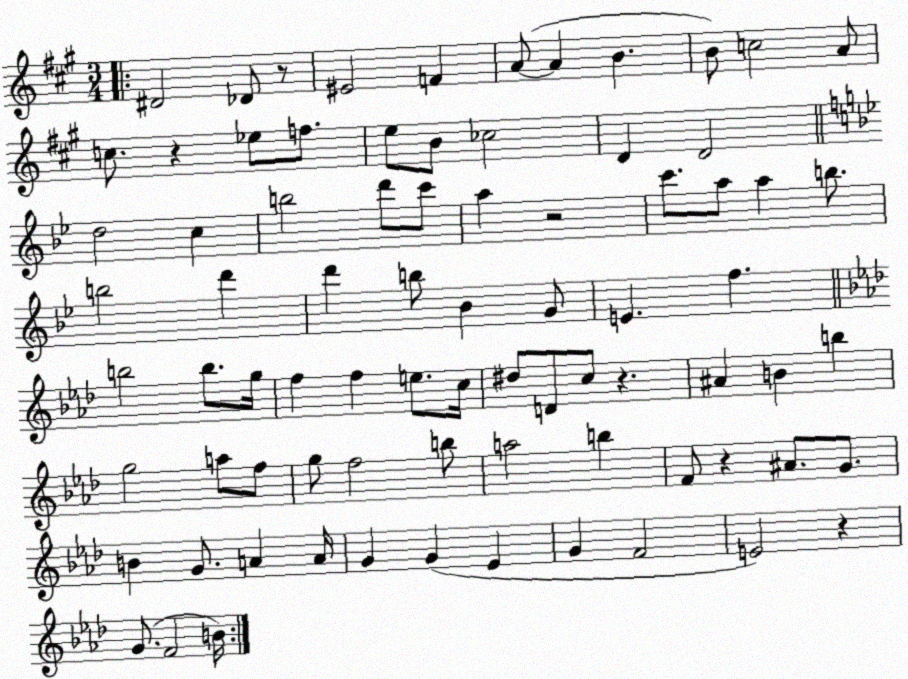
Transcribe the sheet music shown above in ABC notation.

X:1
T:
M:3/4
L:1/8
K:A
|: ^D4 _D z | ^E4 =F2 | (A- A2 B3 | B) =c4 A |
=c3/2 z2 _e =f3/2 | e B _c4 | D2 D4 ||
K:Bb
d4 c2 | =b4 d' c' | a2 z4 | c'3/2 a a2 =b3/2 |
=b4 d'2 | d'2 =b _B2 G | =E3 f3 ||
K:Ab
=b4 =b3/2 g/2 | f2 f2 =e3/2 c/2 | ^d =D c z3 | ^A2 =B2 =b2 |
g4 =a f | g f4 =b | =a4 =b2 | F z2 ^A3/2 G3/2 |
=B2 G3/2 =A2 =A/2 | G2 (G2 E2 | G2 F4 | =E4) z2 |
(G3/2 F4 =B/2) :|